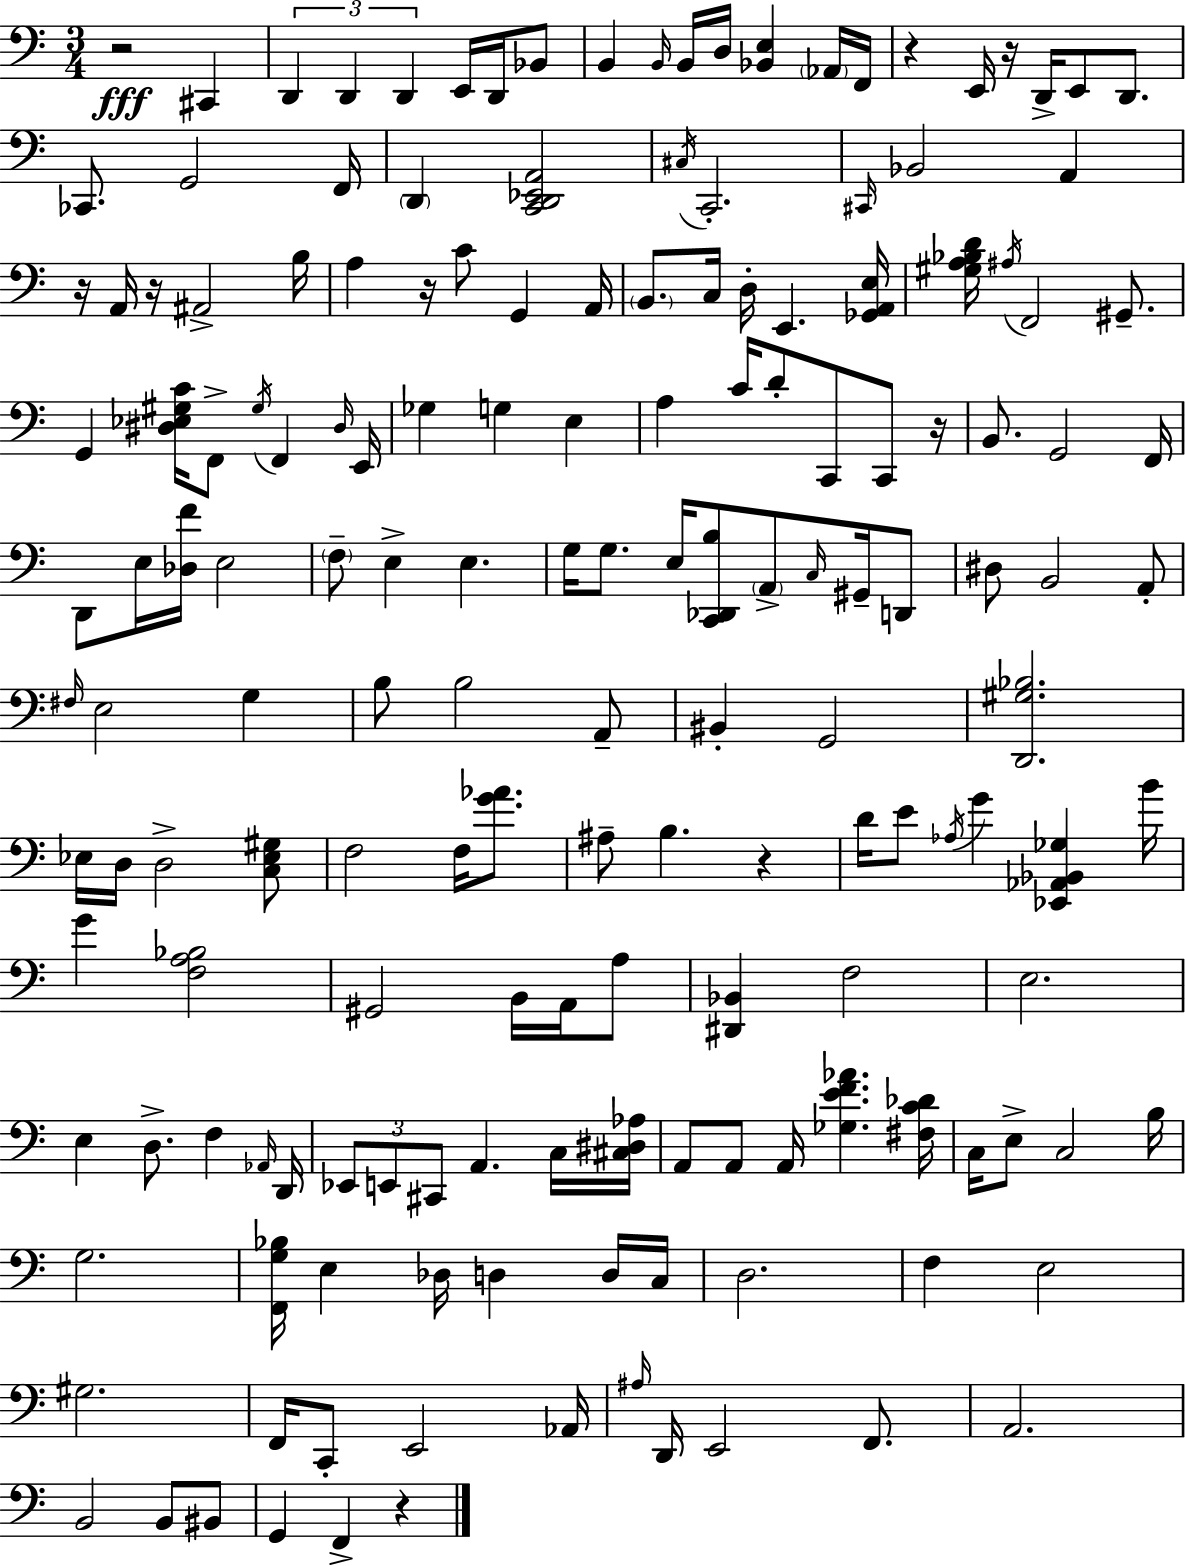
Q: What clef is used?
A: bass